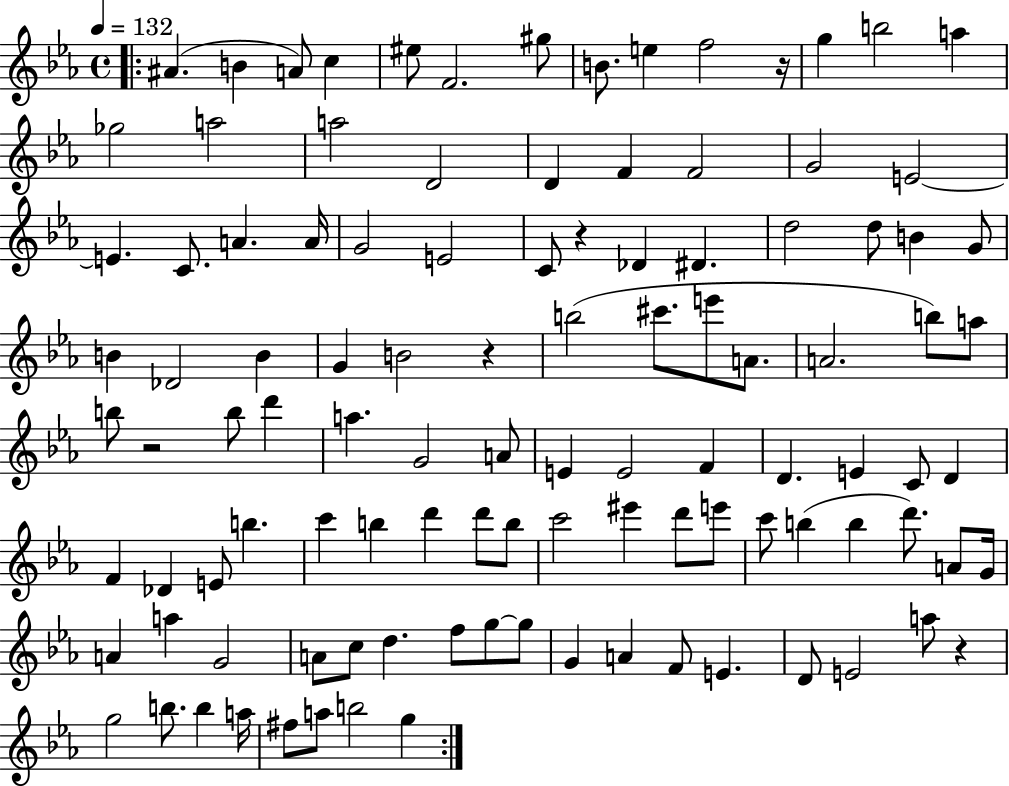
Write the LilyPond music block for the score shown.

{
  \clef treble
  \time 4/4
  \defaultTimeSignature
  \key ees \major
  \tempo 4 = 132
  \repeat volta 2 { \bar ".|:" ais'4.( b'4 a'8) c''4 | eis''8 f'2. gis''8 | b'8. e''4 f''2 r16 | g''4 b''2 a''4 | \break ges''2 a''2 | a''2 d'2 | d'4 f'4 f'2 | g'2 e'2~ | \break e'4. c'8. a'4. a'16 | g'2 e'2 | c'8 r4 des'4 dis'4. | d''2 d''8 b'4 g'8 | \break b'4 des'2 b'4 | g'4 b'2 r4 | b''2( cis'''8. e'''8 a'8. | a'2. b''8) a''8 | \break b''8 r2 b''8 d'''4 | a''4. g'2 a'8 | e'4 e'2 f'4 | d'4. e'4 c'8 d'4 | \break f'4 des'4 e'8 b''4. | c'''4 b''4 d'''4 d'''8 b''8 | c'''2 eis'''4 d'''8 e'''8 | c'''8 b''4( b''4 d'''8.) a'8 g'16 | \break a'4 a''4 g'2 | a'8 c''8 d''4. f''8 g''8~ g''8 | g'4 a'4 f'8 e'4. | d'8 e'2 a''8 r4 | \break g''2 b''8. b''4 a''16 | fis''8 a''8 b''2 g''4 | }
}